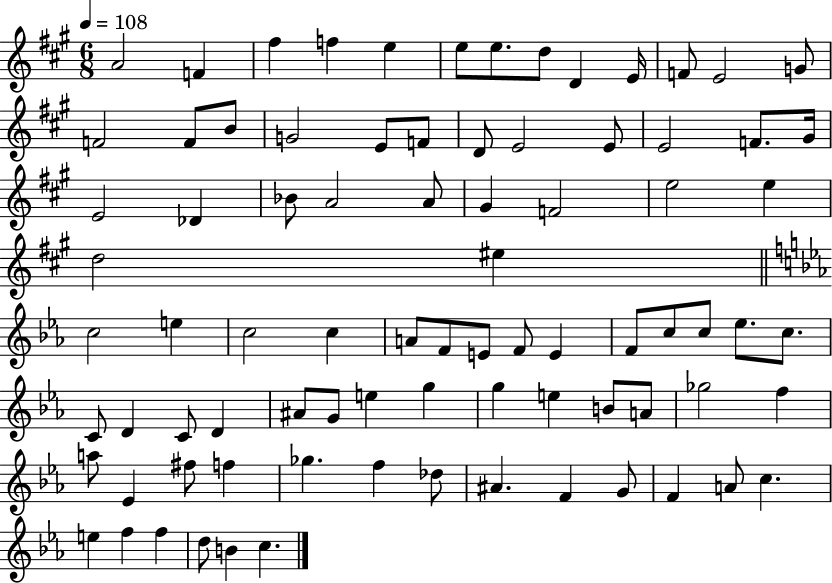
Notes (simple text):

A4/h F4/q F#5/q F5/q E5/q E5/e E5/e. D5/e D4/q E4/s F4/e E4/h G4/e F4/h F4/e B4/e G4/h E4/e F4/e D4/e E4/h E4/e E4/h F4/e. G#4/s E4/h Db4/q Bb4/e A4/h A4/e G#4/q F4/h E5/h E5/q D5/h E#5/q C5/h E5/q C5/h C5/q A4/e F4/e E4/e F4/e E4/q F4/e C5/e C5/e Eb5/e. C5/e. C4/e D4/q C4/e D4/q A#4/e G4/e E5/q G5/q G5/q E5/q B4/e A4/e Gb5/h F5/q A5/e Eb4/q F#5/e F5/q Gb5/q. F5/q Db5/e A#4/q. F4/q G4/e F4/q A4/e C5/q. E5/q F5/q F5/q D5/e B4/q C5/q.